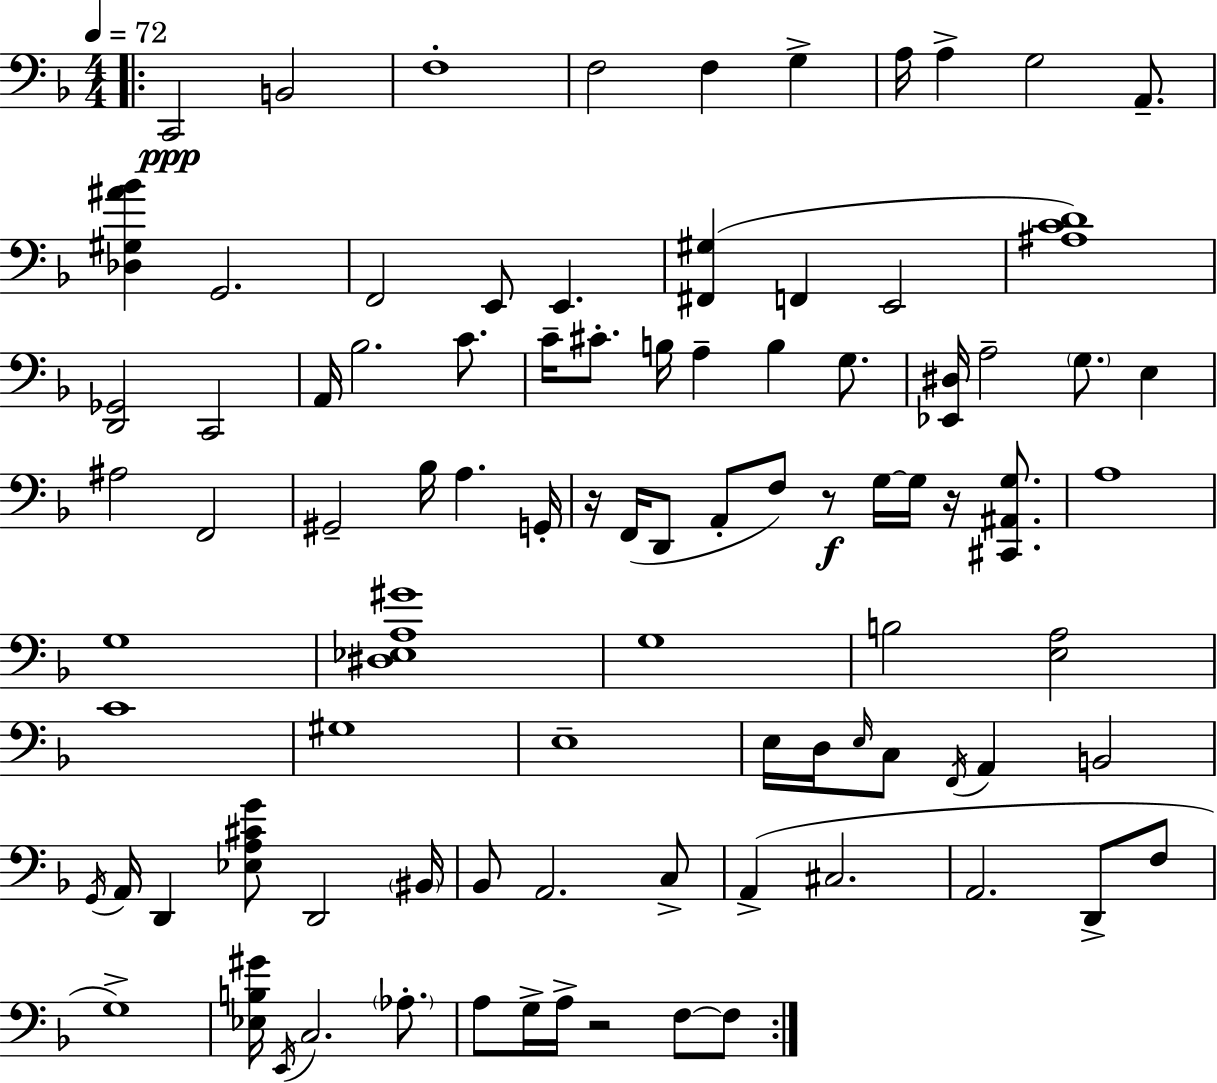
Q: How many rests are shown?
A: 4